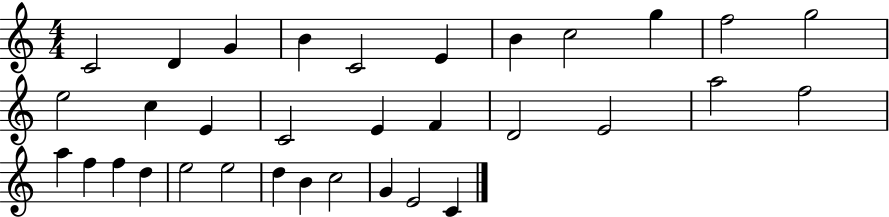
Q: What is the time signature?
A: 4/4